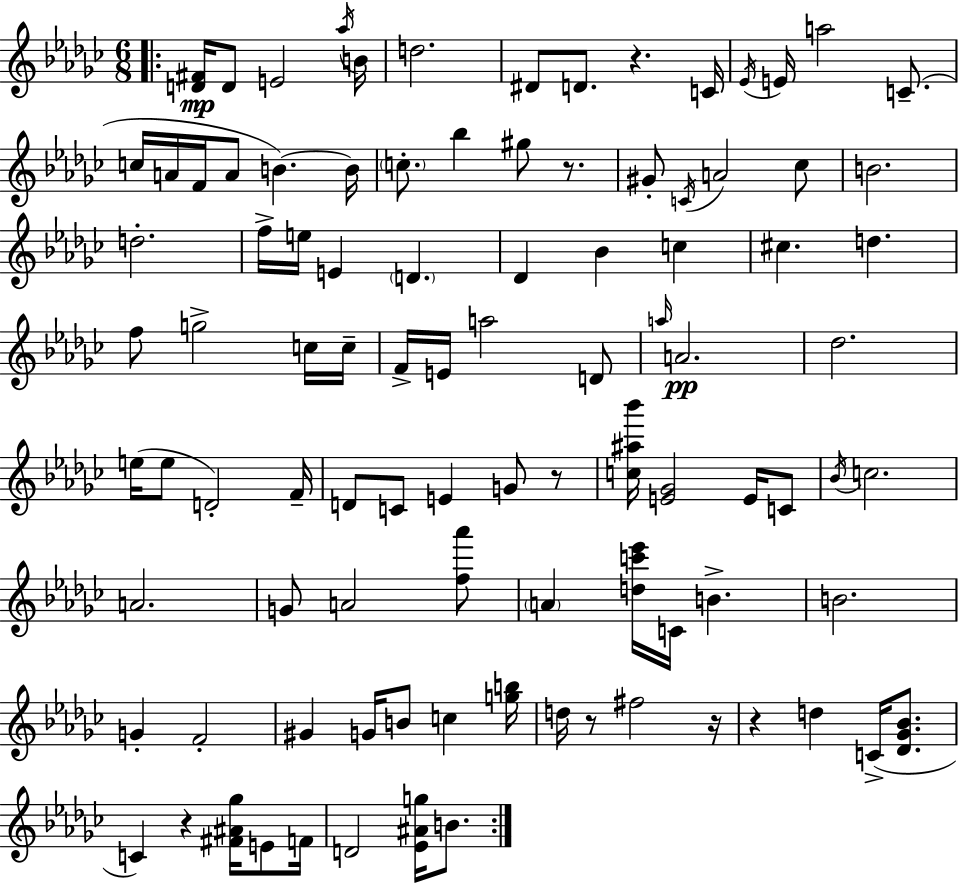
{
  \clef treble
  \numericTimeSignature
  \time 6/8
  \key ees \minor
  \repeat volta 2 { \bar ".|:" <d' fis'>16\mp d'8 e'2 \acciaccatura { aes''16 } b'16 | d''2. | dis'8 d'8. r4. c'16 | \acciaccatura { ees'16 } e'16 a''2 c'8.--( | \break c''16 a'16 f'16 a'8 b'4.~) b'16 | \parenthesize c''8.-. bes''4 gis''8 r8. | gis'8-. \acciaccatura { c'16 } a'2 ces''8 | b'2. | \break d''2.-. | f''16-> e''16 e'4 \parenthesize d'4. | des'4 bes'4 c''4 | cis''4. d''4. | \break f''8 g''2-> c''16 c''16-- | f'16-> e'16 a''2 d'8 | \grace { a''16 } a'2.\pp | des''2. | \break e''16( e''8 d'2-.) f'16-- | d'8 c'8 e'4 g'8 r8 | <c'' ais'' bes'''>16 <e' ges'>2 e'16 c'8 | \acciaccatura { bes'16 } c''2. | \break a'2. | g'8 a'2 <f'' aes'''>8 | \parenthesize a'4 <d'' c''' ees'''>16 c'16 b'4.-> | b'2. | \break g'4-. f'2-. | gis'4 g'16 b'8 c''4 <g'' b''>16 | d''16 r8 fis''2 r16 | r4 d''4 c'16->( <des' ges' bes'>8. | \break c'4) r4 <fis' ais' ges''>16 e'8 f'16 | d'2 <ees' ais' g''>16 b'8. | }
}